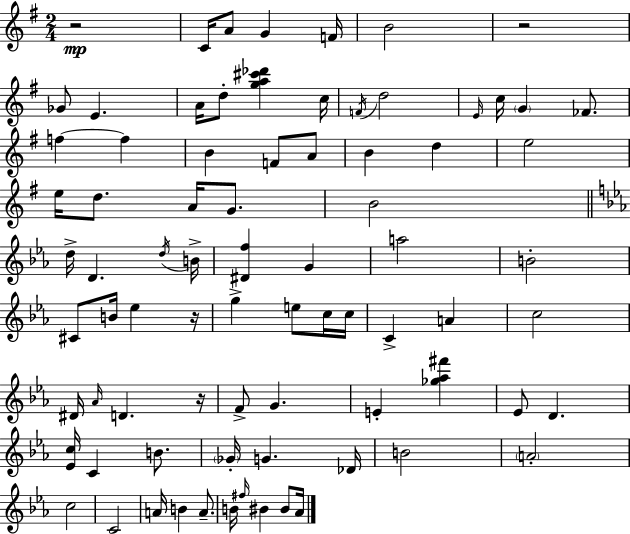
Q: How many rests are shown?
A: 4